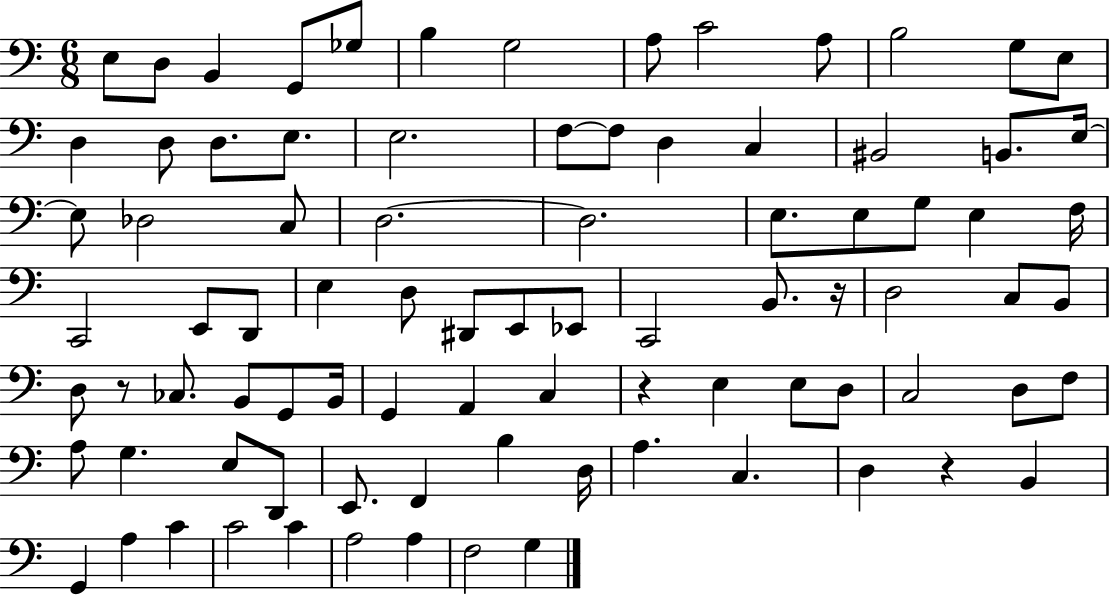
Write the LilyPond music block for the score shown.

{
  \clef bass
  \numericTimeSignature
  \time 6/8
  \key c \major
  e8 d8 b,4 g,8 ges8 | b4 g2 | a8 c'2 a8 | b2 g8 e8 | \break d4 d8 d8. e8. | e2. | f8~ f8 d4 c4 | bis,2 b,8. e16~ | \break e8 des2 c8 | d2.~ | d2. | e8. e8 g8 e4 f16 | \break c,2 e,8 d,8 | e4 d8 dis,8 e,8 ees,8 | c,2 b,8. r16 | d2 c8 b,8 | \break d8 r8 ces8. b,8 g,8 b,16 | g,4 a,4 c4 | r4 e4 e8 d8 | c2 d8 f8 | \break a8 g4. e8 d,8 | e,8. f,4 b4 d16 | a4. c4. | d4 r4 b,4 | \break g,4 a4 c'4 | c'2 c'4 | a2 a4 | f2 g4 | \break \bar "|."
}